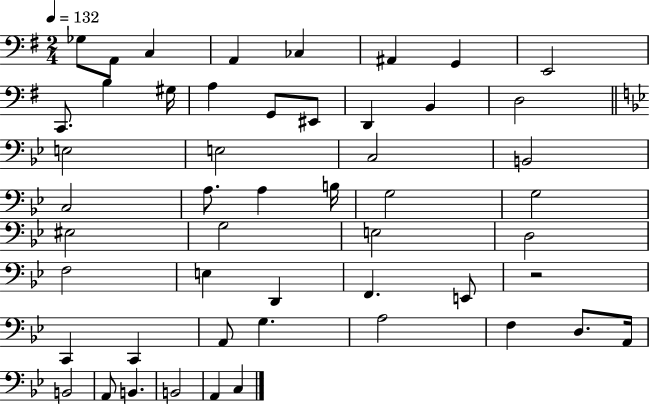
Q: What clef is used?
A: bass